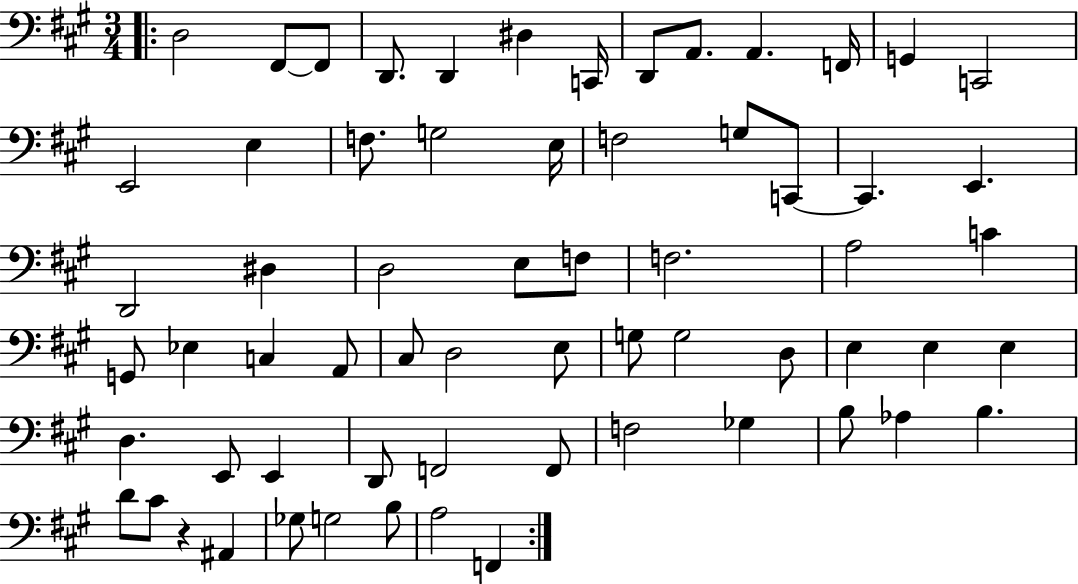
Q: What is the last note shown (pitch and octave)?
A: F2